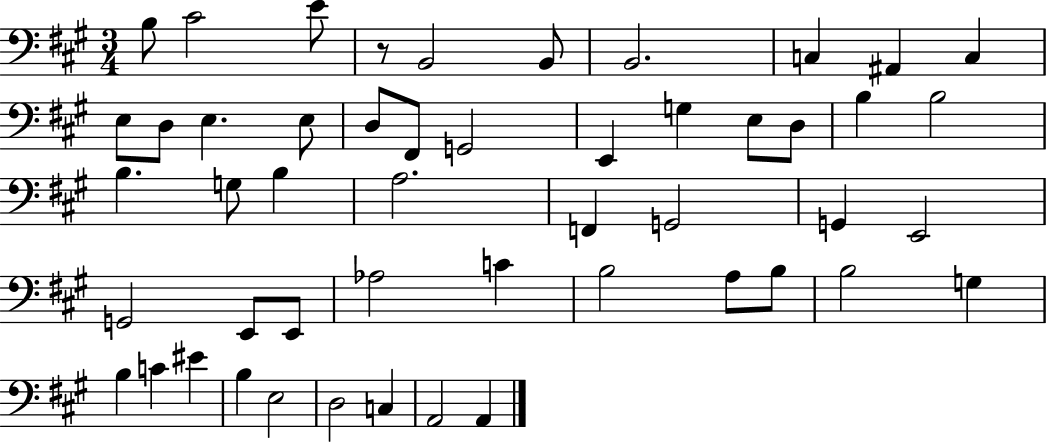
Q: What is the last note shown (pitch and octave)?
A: A2